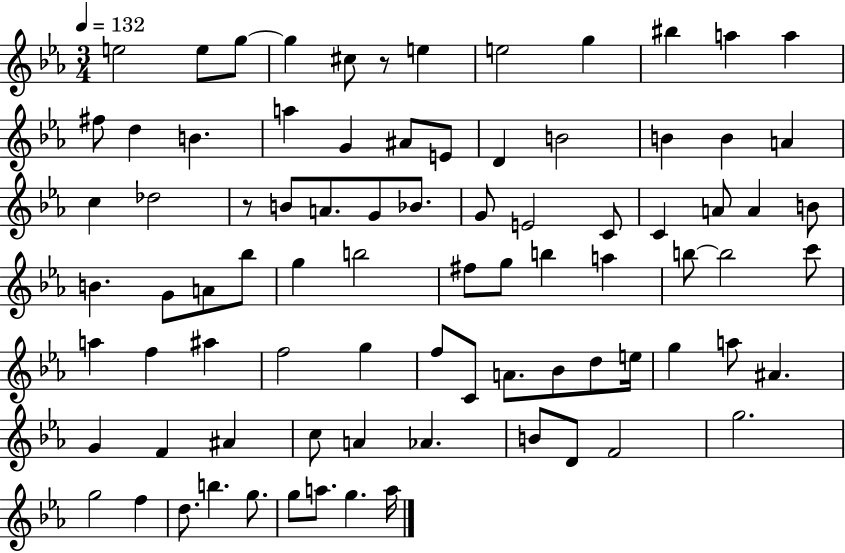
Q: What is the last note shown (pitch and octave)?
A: A5